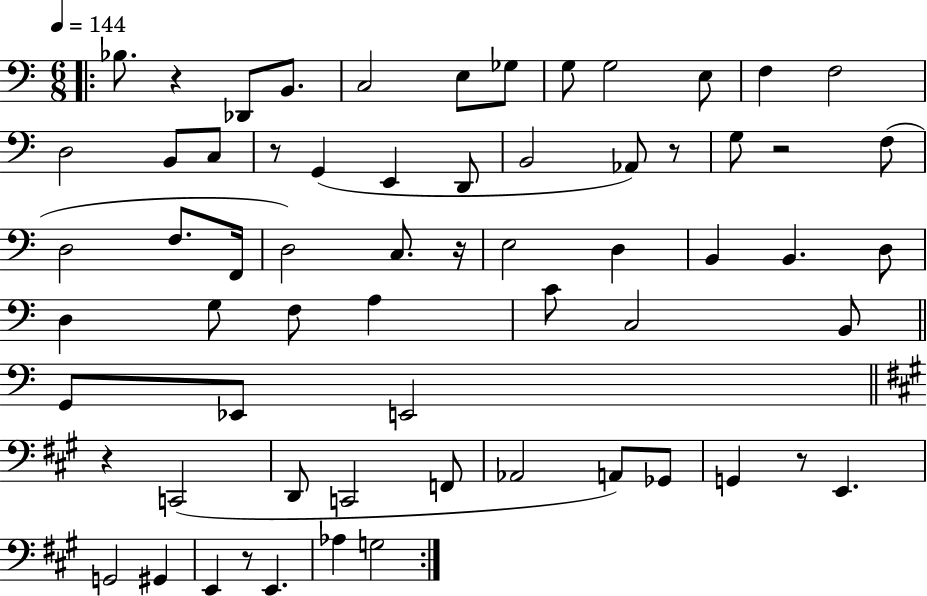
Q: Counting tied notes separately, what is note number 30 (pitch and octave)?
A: B2